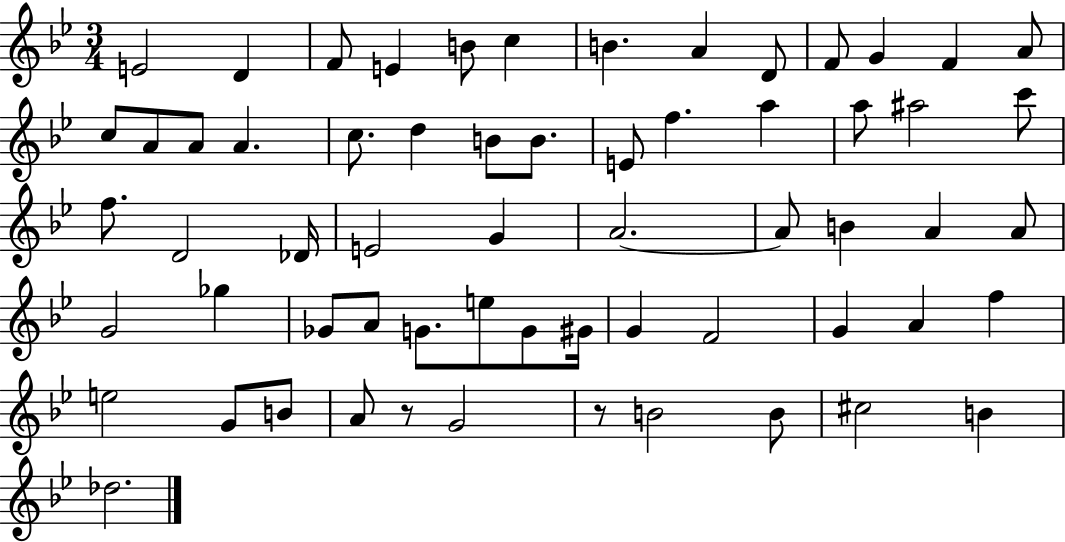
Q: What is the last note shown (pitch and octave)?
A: Db5